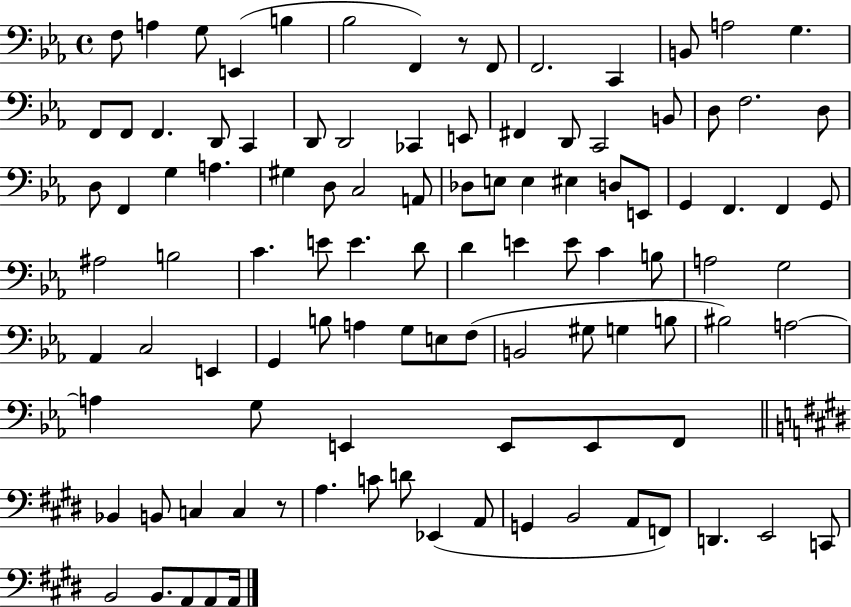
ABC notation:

X:1
T:
M:C
L:1/8
K:Eb clef=bass
F, =A,2 G, (=E,,2 =B,2 | B,4 F,,2) z F,, | F,,6 C,,2 | =B,, =A,4 G,3 |
F,, F,, F,,3 D,, C,,2 | D,, D,,4 _C,,2 =E,, | ^F,,2 D,, C,,4 =B,, | D, F,6 D, |
D, F,,2 G,2 =A,3 | ^G,2 D, C,4 =A,, | _D, =E, =E,2 ^E,2 =D, =E,, | G,,2 F,,3 F,,2 G,, |
^A,4 =B,4 | C3 =E =E3 D | D2 =E2 =E C2 =B, | =A,4 G,4 |
A,,2 C,4 =E,,2 | G,,2 =B, =A,2 G, =E, (F, | =B,,4 ^G, =G,2 =B, | ^B,4) =A,4- |
=A,2 G, =E,,2 =E,, =E,, F,, ||
K:E clef=bass
_B,,2 =B,, =C,2 =C,2 z | A,3 =C =D (_E,,2 A,, | =G,,2 B,,4 A,, =F,,) | =D,,3 E,,4 =C,, |
B,,4 B,,3/2 A,, A,, A,,/2 |]